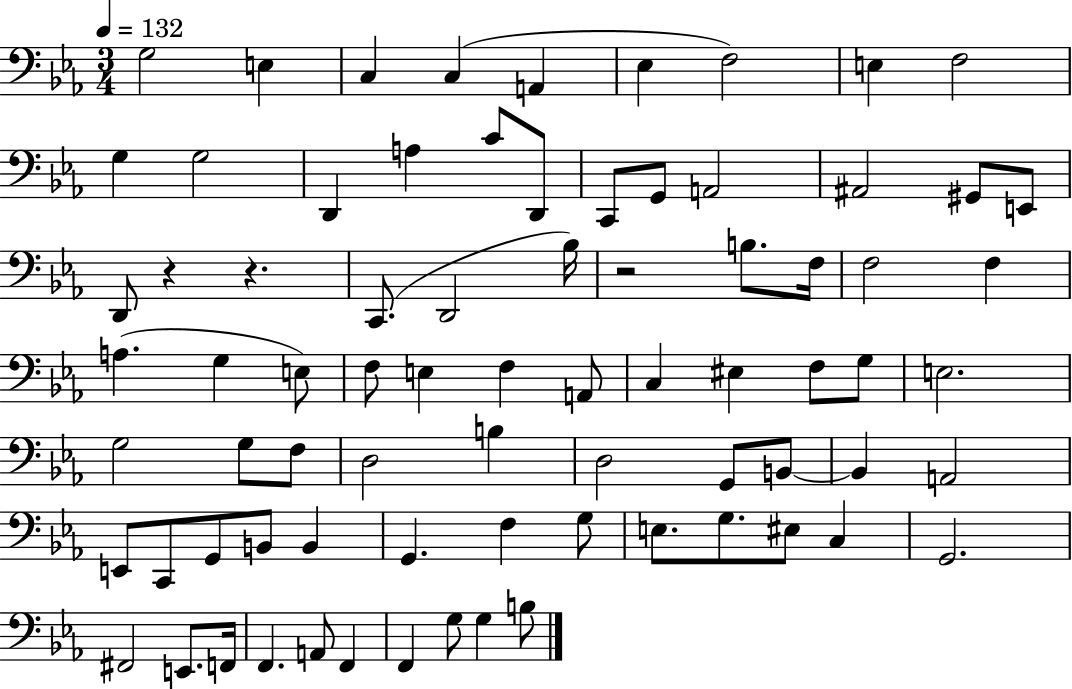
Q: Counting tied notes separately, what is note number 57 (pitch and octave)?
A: G2